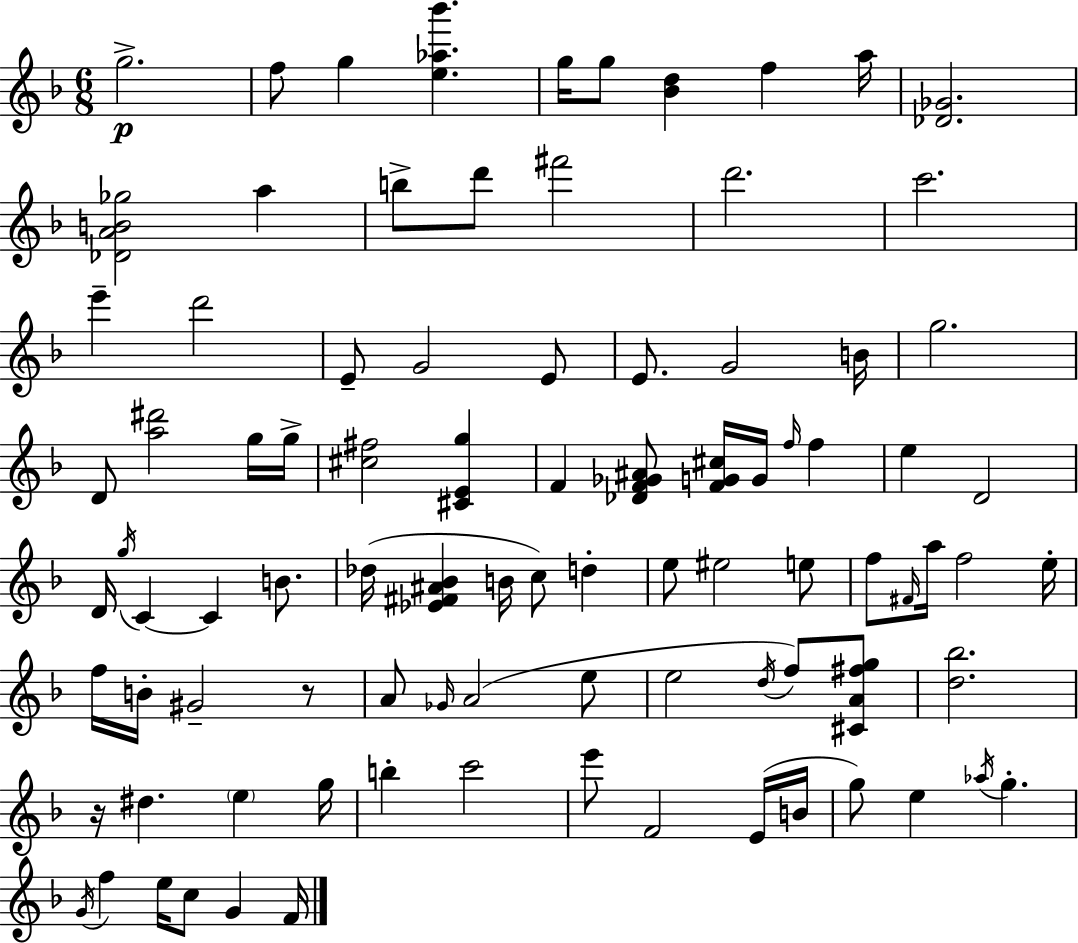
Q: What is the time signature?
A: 6/8